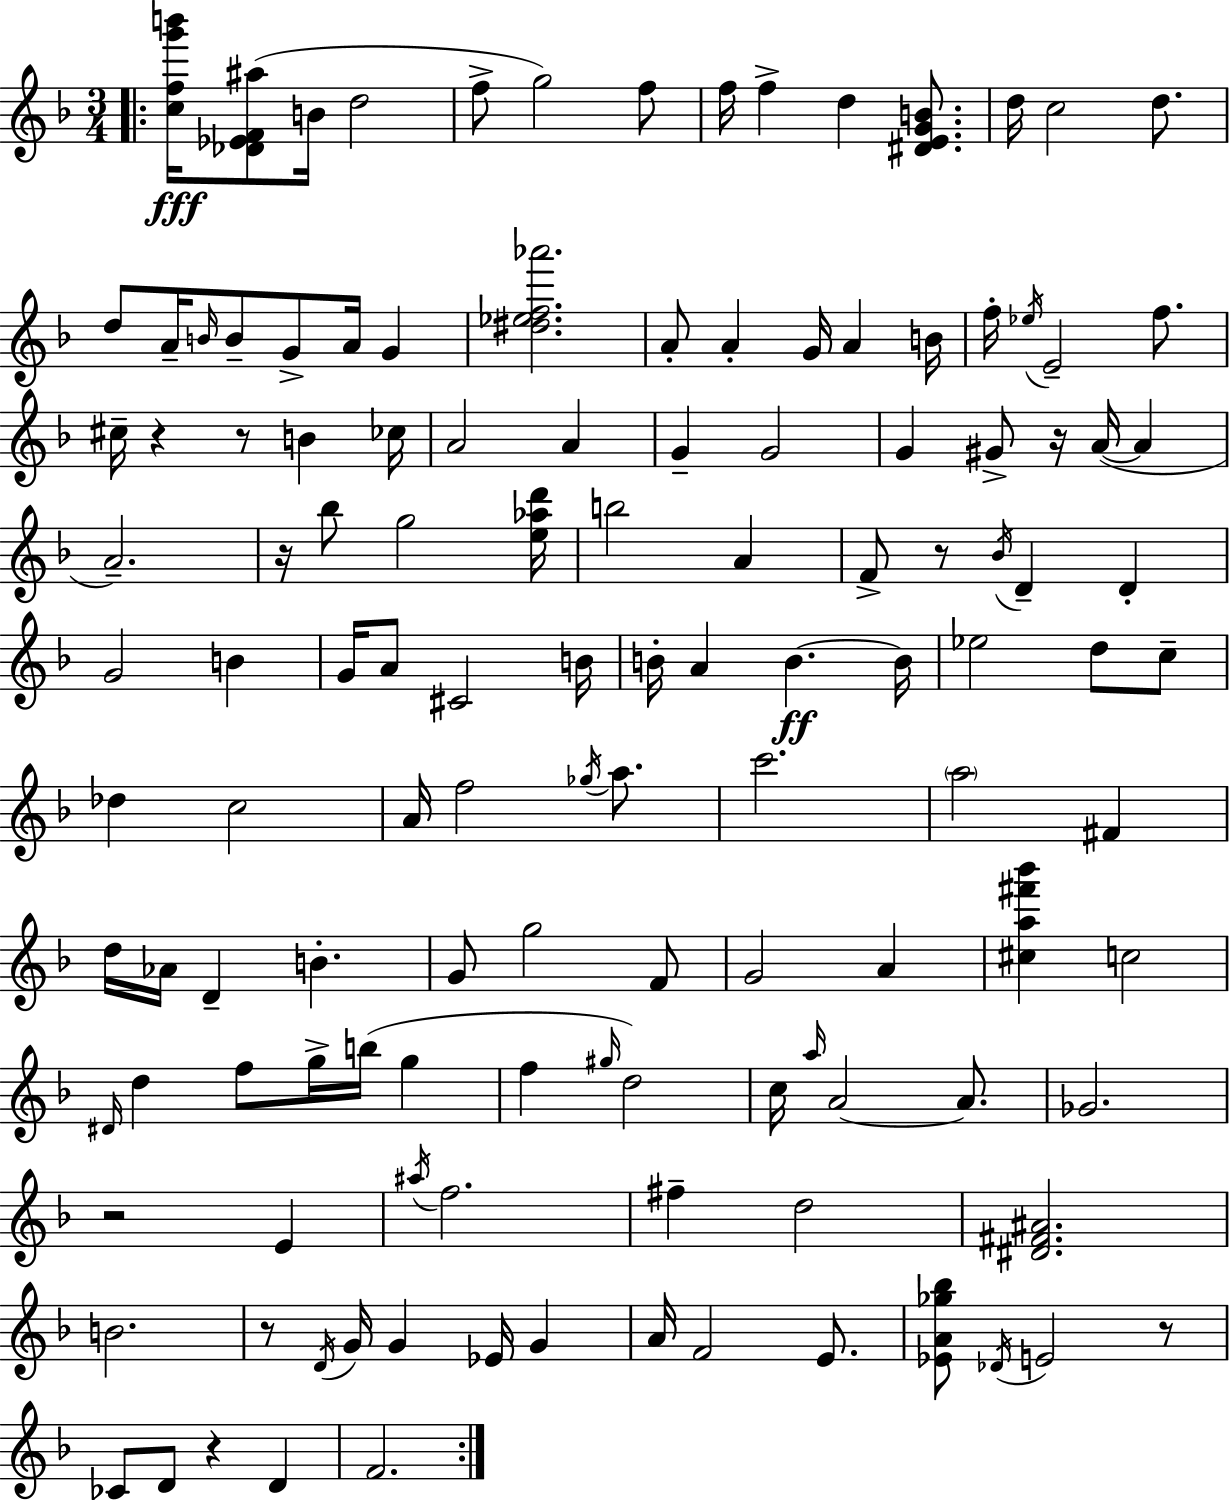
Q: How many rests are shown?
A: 9